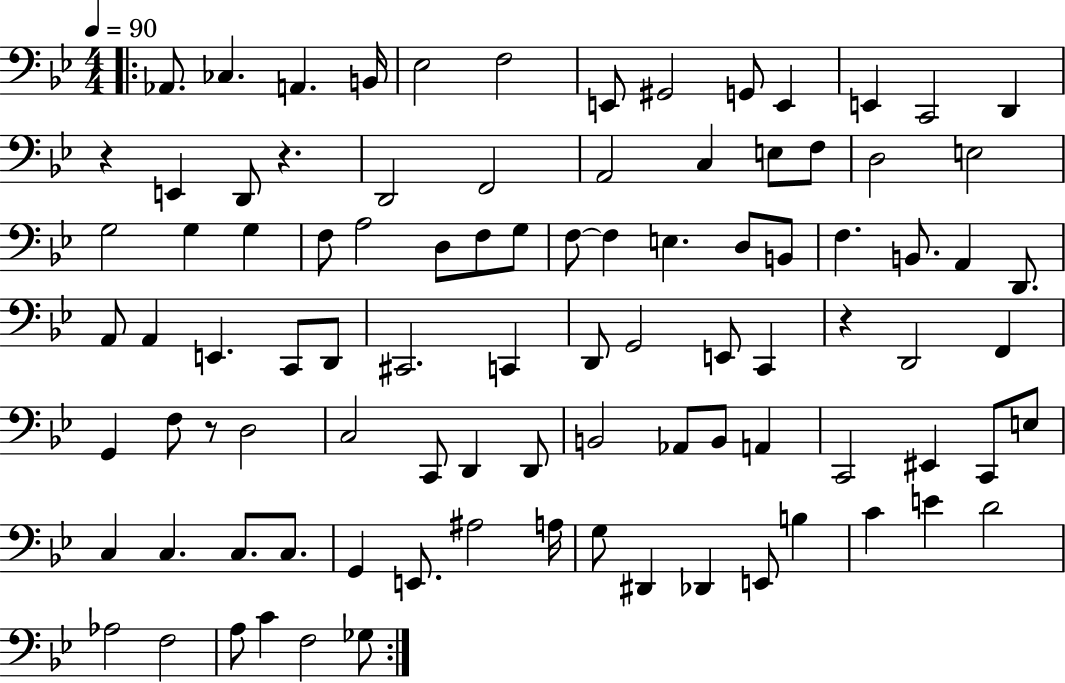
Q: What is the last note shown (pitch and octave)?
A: Gb3